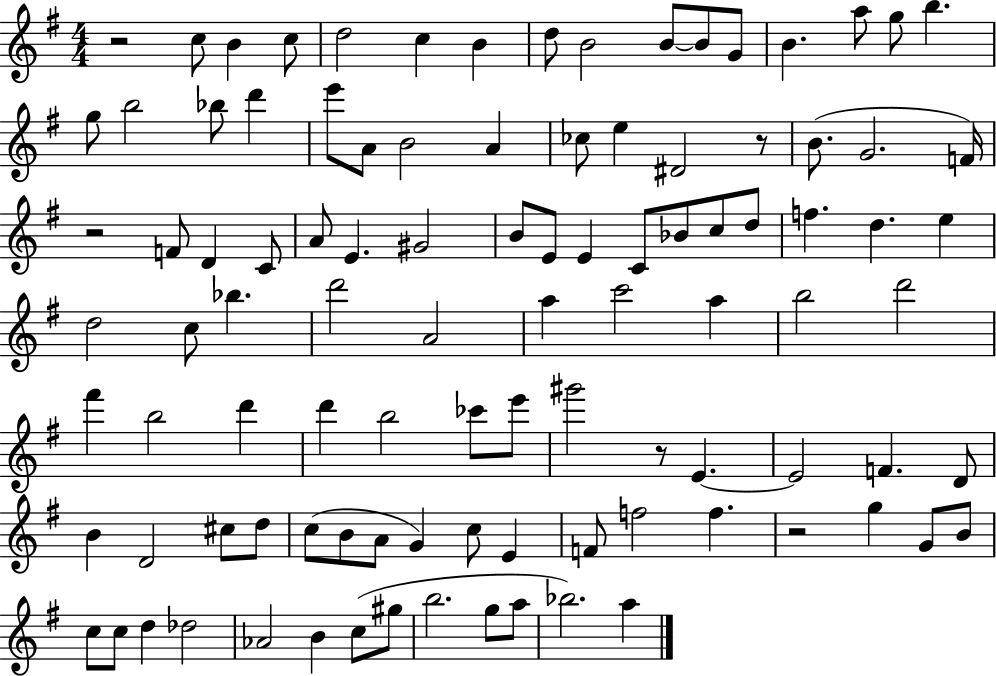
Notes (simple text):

R/h C5/e B4/q C5/e D5/h C5/q B4/q D5/e B4/h B4/e B4/e G4/e B4/q. A5/e G5/e B5/q. G5/e B5/h Bb5/e D6/q E6/e A4/e B4/h A4/q Cb5/e E5/q D#4/h R/e B4/e. G4/h. F4/s R/h F4/e D4/q C4/e A4/e E4/q. G#4/h B4/e E4/e E4/q C4/e Bb4/e C5/e D5/e F5/q. D5/q. E5/q D5/h C5/e Bb5/q. D6/h A4/h A5/q C6/h A5/q B5/h D6/h F#6/q B5/h D6/q D6/q B5/h Cb6/e E6/e G#6/h R/e E4/q. E4/h F4/q. D4/e B4/q D4/h C#5/e D5/e C5/e B4/e A4/e G4/q C5/e E4/q F4/e F5/h F5/q. R/h G5/q G4/e B4/e C5/e C5/e D5/q Db5/h Ab4/h B4/q C5/e G#5/e B5/h. G5/e A5/e Bb5/h. A5/q